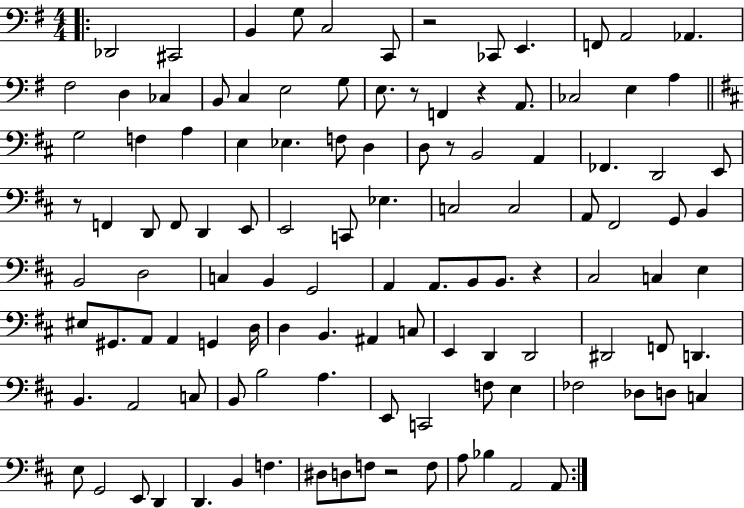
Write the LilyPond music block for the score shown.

{
  \clef bass
  \numericTimeSignature
  \time 4/4
  \key g \major
  \repeat volta 2 { \bar ".|:" des,2 cis,2 | b,4 g8 c2 c,8 | r2 ces,8 e,4. | f,8 a,2 aes,4. | \break fis2 d4 ces4 | b,8 c4 e2 g8 | e8. r8 f,4 r4 a,8. | ces2 e4 a4 | \break \bar "||" \break \key d \major g2 f4 a4 | e4 ees4. f8 d4 | d8 r8 b,2 a,4 | fes,4. d,2 e,8 | \break r8 f,4 d,8 f,8 d,4 e,8 | e,2 c,8 ees4. | c2 c2 | a,8 fis,2 g,8 b,4 | \break b,2 d2 | c4 b,4 g,2 | a,4 a,8. b,8 b,8. r4 | cis2 c4 e4 | \break eis8 gis,8. a,8 a,4 g,4 d16 | d4 b,4. ais,4 c8 | e,4 d,4 d,2 | dis,2 f,8 d,4. | \break b,4. a,2 c8 | b,8 b2 a4. | e,8 c,2 f8 e4 | fes2 des8 d8 c4 | \break e8 g,2 e,8 d,4 | d,4. b,4 f4. | dis8 d8 f8 r2 f8 | a8 bes4 a,2 a,8 | \break }
}